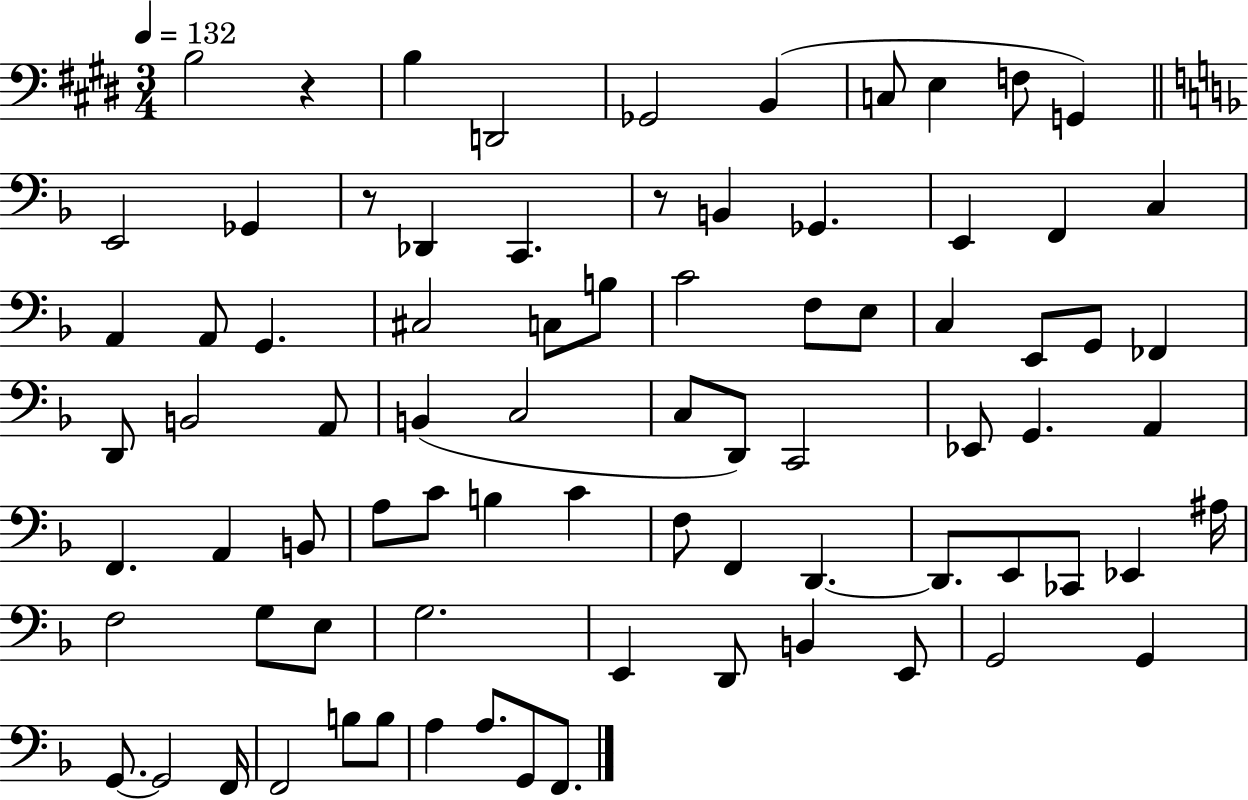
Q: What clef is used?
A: bass